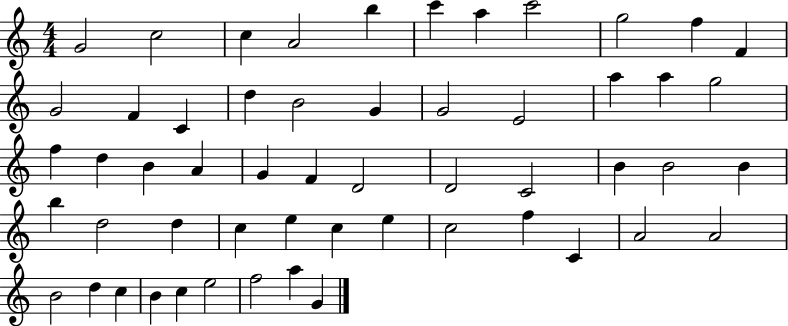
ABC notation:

X:1
T:
M:4/4
L:1/8
K:C
G4 c4 | c2 A4 b2 | c'2 a2 c'4 | g4 f2 F2 |
G4 F2 C2 | d2 B4 G2 | G4 E4 | a2 a2 g4 |
f2 d2 B2 A2 | G2 F2 D4 | D4 C4 | B2 B4 B2 |
b2 d4 d2 | c2 e2 c2 e2 | c4 f2 C2 | A4 A4 |
B4 d2 c2 | B2 c2 e4 | f4 a2 G2 |]